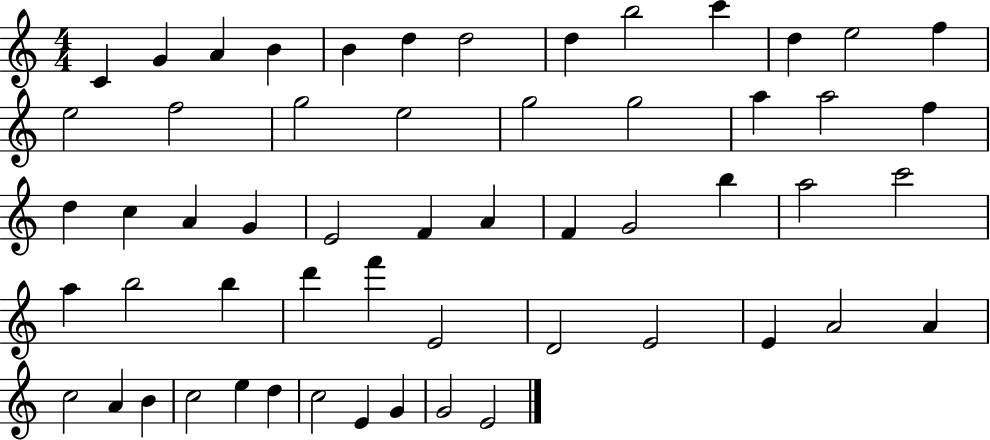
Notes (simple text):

C4/q G4/q A4/q B4/q B4/q D5/q D5/h D5/q B5/h C6/q D5/q E5/h F5/q E5/h F5/h G5/h E5/h G5/h G5/h A5/q A5/h F5/q D5/q C5/q A4/q G4/q E4/h F4/q A4/q F4/q G4/h B5/q A5/h C6/h A5/q B5/h B5/q D6/q F6/q E4/h D4/h E4/h E4/q A4/h A4/q C5/h A4/q B4/q C5/h E5/q D5/q C5/h E4/q G4/q G4/h E4/h